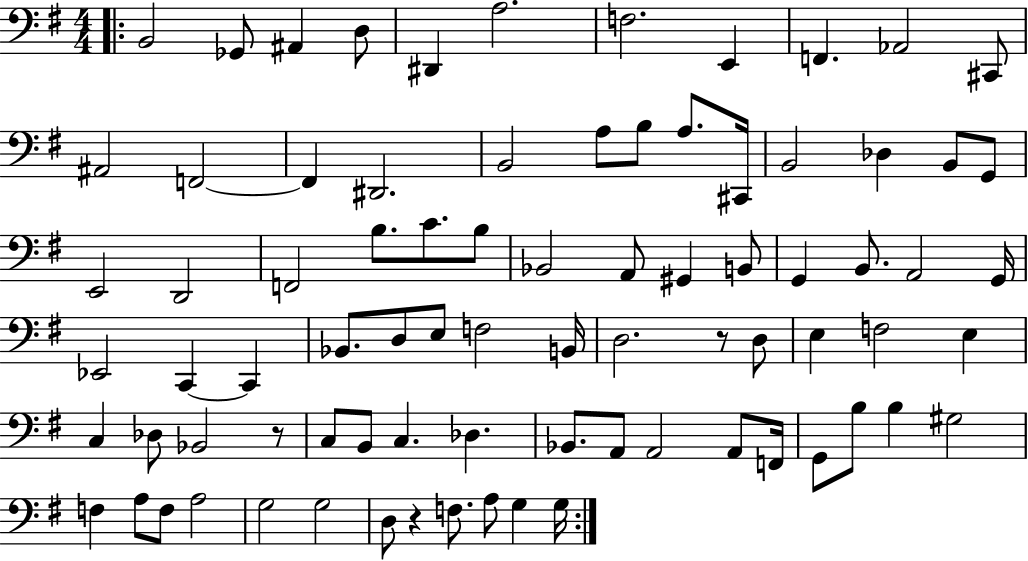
{
  \clef bass
  \numericTimeSignature
  \time 4/4
  \key g \major
  \repeat volta 2 { \bar ".|:" b,2 ges,8 ais,4 d8 | dis,4 a2. | f2. e,4 | f,4. aes,2 cis,8 | \break ais,2 f,2~ | f,4 dis,2. | b,2 a8 b8 a8. cis,16 | b,2 des4 b,8 g,8 | \break e,2 d,2 | f,2 b8. c'8. b8 | bes,2 a,8 gis,4 b,8 | g,4 b,8. a,2 g,16 | \break ees,2 c,4~ c,4 | bes,8. d8 e8 f2 b,16 | d2. r8 d8 | e4 f2 e4 | \break c4 des8 bes,2 r8 | c8 b,8 c4. des4. | bes,8. a,8 a,2 a,8 f,16 | g,8 b8 b4 gis2 | \break f4 a8 f8 a2 | g2 g2 | d8 r4 f8. a8 g4 g16 | }
}